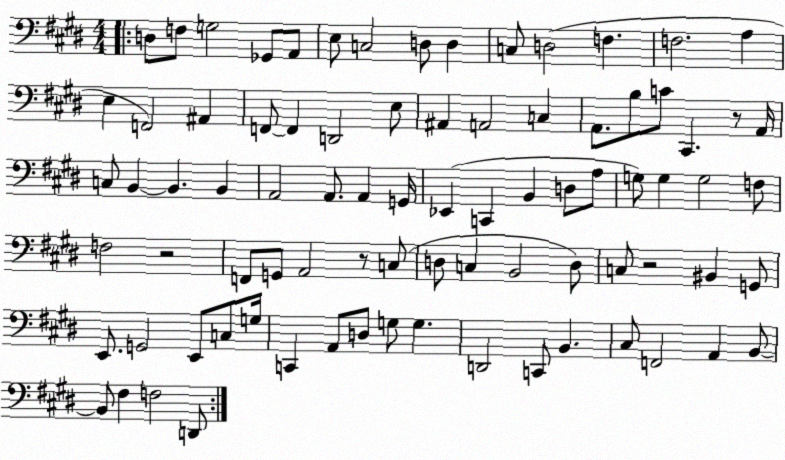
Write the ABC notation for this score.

X:1
T:
M:4/4
L:1/8
K:E clef=bass
|: =D, =F, =G,4 _G,, A,, | E, =C,4 =D, =D,2 | =C, (=D,4 =F,3 | =F,6 A,2 |
E,2 =F,,4) ^A,,2 | =F,,- =F,,2 =D,,4 E, | ^A,,2 =A,,4 =C,2 | A,,3/2 B, =C ^C,,3 z A,,/2 |
=C, B,,2- B,,3 B,,2 | A,,4 A,,3/2 A,,2 =G,,/2 | (_E,,2 =C,,2 B,,2 =D, A, | =G,) =G,2 =G,4 =F, |
=F,4 z4 | =F,, =G,, A,,4 z (=C, | =D, =C,2 B,,4 =D,) | =C, z4 ^B,,2 =G,, |
E,,3/2 =G,,4 E,, =C, =G,/2 | =C,,2 A,, =D, =G, =G,3 | =D,,4 =C,, B,,3 | C, =F,,4 A,,2 B,,- |
B,, F,2 =F,4 =D,, :|